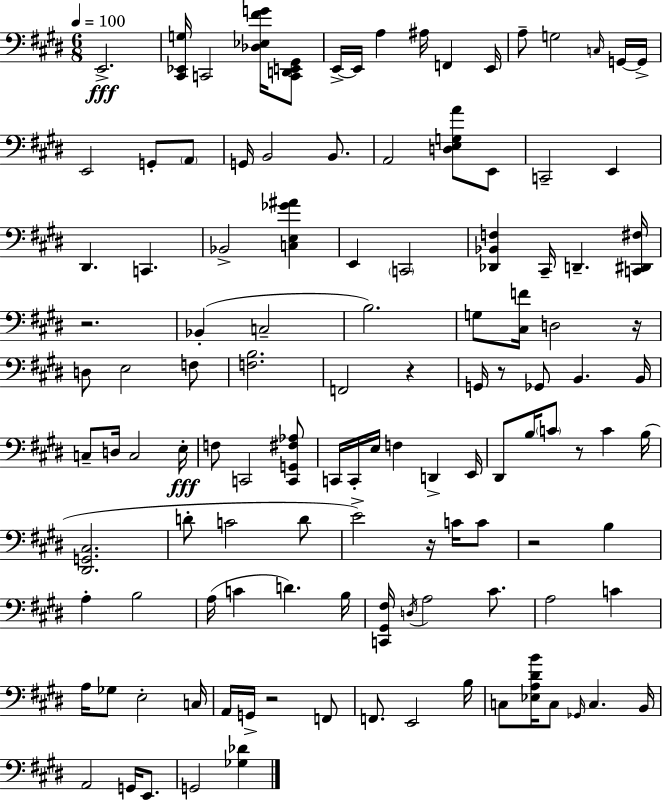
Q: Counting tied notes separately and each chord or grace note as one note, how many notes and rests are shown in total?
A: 119